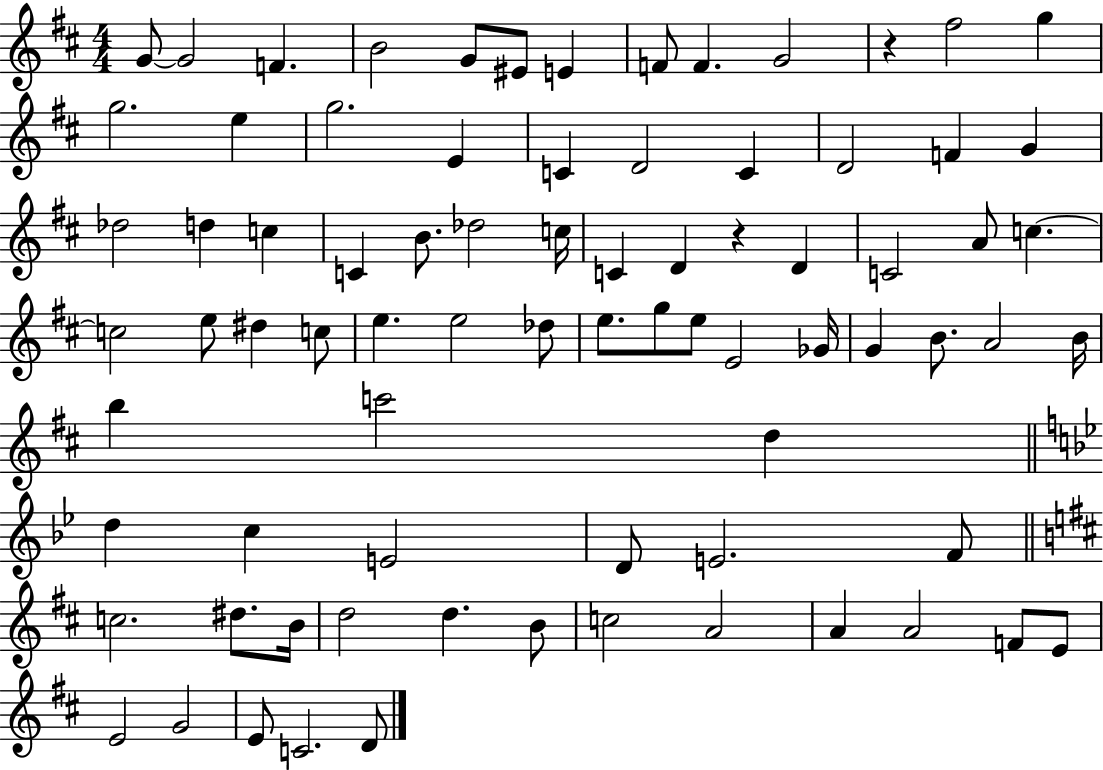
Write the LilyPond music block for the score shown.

{
  \clef treble
  \numericTimeSignature
  \time 4/4
  \key d \major
  g'8~ g'2 f'4. | b'2 g'8 eis'8 e'4 | f'8 f'4. g'2 | r4 fis''2 g''4 | \break g''2. e''4 | g''2. e'4 | c'4 d'2 c'4 | d'2 f'4 g'4 | \break des''2 d''4 c''4 | c'4 b'8. des''2 c''16 | c'4 d'4 r4 d'4 | c'2 a'8 c''4.~ | \break c''2 e''8 dis''4 c''8 | e''4. e''2 des''8 | e''8. g''8 e''8 e'2 ges'16 | g'4 b'8. a'2 b'16 | \break b''4 c'''2 d''4 | \bar "||" \break \key g \minor d''4 c''4 e'2 | d'8 e'2. f'8 | \bar "||" \break \key b \minor c''2. dis''8. b'16 | d''2 d''4. b'8 | c''2 a'2 | a'4 a'2 f'8 e'8 | \break e'2 g'2 | e'8 c'2. d'8 | \bar "|."
}